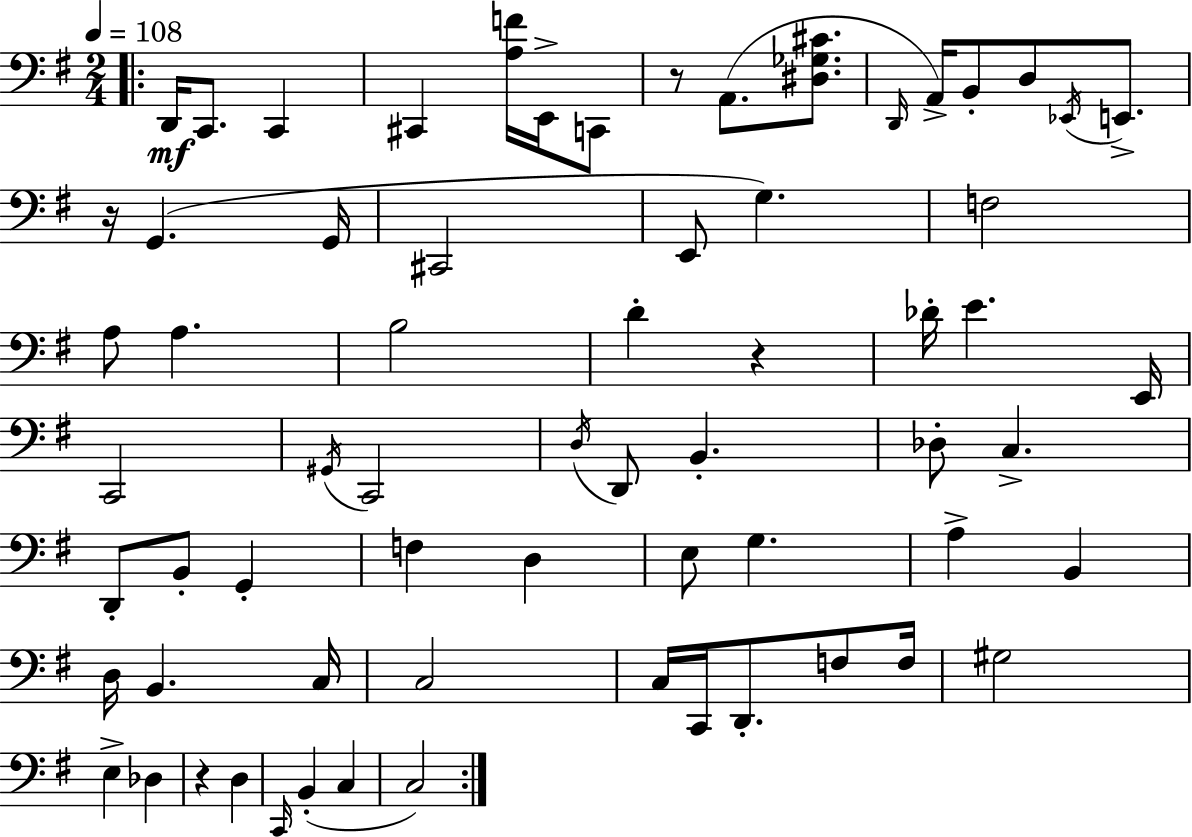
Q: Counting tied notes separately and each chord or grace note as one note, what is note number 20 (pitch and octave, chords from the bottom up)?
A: G3